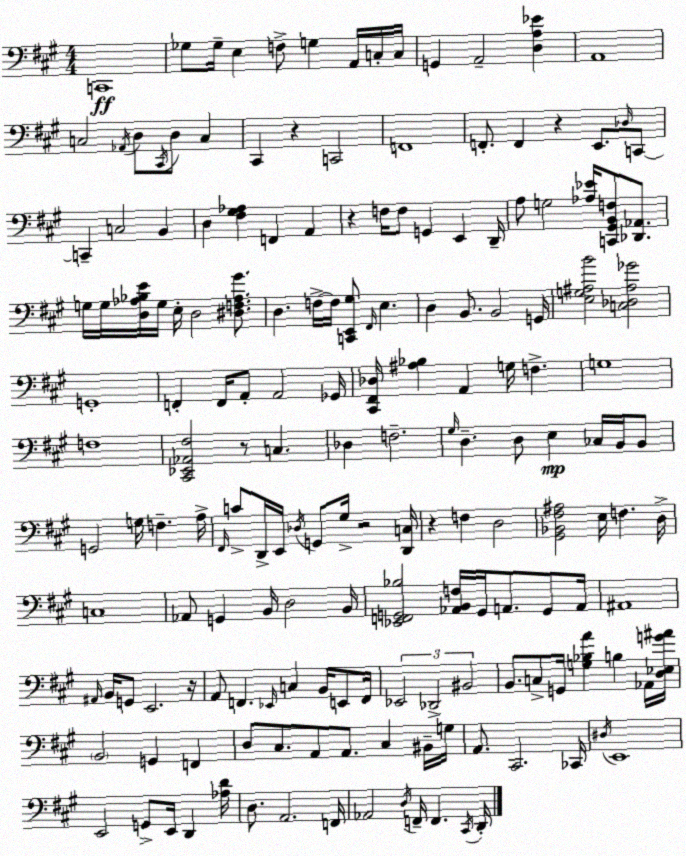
X:1
T:
M:4/4
L:1/8
K:A clef=bass
!ff!=C,,8 | _G, !tenuto!_G,/2 E,2 !accent!=F, =G,2 A,,/2 .=C,/2 =C,/2 | =G,,2 !tenuto!A,,4 [D,A,_E]2 | A,,8 |
=C,4 {/_A,,/2} D, {/^C,,/2} D, =C,2 | C,,2 z2 =C,,4 | =F,,8 | .=F,,3/2 =F,,2 z2 E,,3/2 {_D,/2} =C,,- |
!tenuto!=C,,2 =C,4 B,,2 | D,2 [F,G,_A,]2 =F,,2 =A,,2 | z2 =F,/2 =F, =G,,2 E,,2 !tenuto!D,,/2 | A, =G,4 [_A,_E]/2 [=C,,^G,,B,,=F,] [_D,,_A,,]3/2 |
=G,/2 =G,/2 [D,_A,_B,E]/2 =G,/2 .E,/2 D,4 [^D,=F,_A,^G]3/2 | D,3 !accent!=F,/2- =F,/2 [=C,,E,,G,] {^F,,/2} E,3 | D,2 B,,3/2 B,,4 =G,,/2 | [E,=G,^A,B]4 [=C,_D,^A,_G]4 |
.=G,,8 | .=F,,2 =F,,/2 .A,, A,,4 _G,,/2 | [C,,F,,_D,]/2 [^A,_B,]2 =A,,2 =G,/2 !accent!=F,3 | =G,8 |
=F,8 | [C,,_E,,_A,,F,]4 z =C,3 | _D,2 !tenuto!=F,6 | {G,/2} !tenuto!D,3 D, !mp!E,2 _C,/2 B,,/2 B,, |
=G,,4 =G,/2 !tenuto!=F,3 !accent!A,/2 | {F,,/2} !accent!=C !accent!D,,/2 E,,/2 {/_D,/2} =G,, !accent!^G,/2 z4 [=D,,=C,]/2 | z2 =F,2 D,4 | [G,,_B,,F,^A,]4 E,/2 =F,3 !accent!D,/2 |
=C,8 | _A,, =G,,2 B,,/2 D,4 B,,/2 | [_E,,=F,,=G,,_B,]4 [_A,,=B,,=F,]/2 =G,,/2 =A,,3/2 =G,, =A,,/2 | ^A,,8 |
{^A,,/2} B,,/2 =G,, E,,6 z/2 | A,, =F,,3 {_E,,/2} =C,2 B,,/2 =E,, =F,,/2 | (3_E,,4 !accent!_D,,4 ^B,,4 | B,,3/2 !accent!=C, =G,,/2 [=G,_B,A]2 =B,2 _A,,/2 [D,_E,=G^A]/2 |
B,,4 =G,,2 =F,,2 | D, C,3/2 A,, A,,3/2 C,2 !tenuto!^B,,/2 =G,/2 | A,,3/2 C,,6 _C,,/2 | {/^D,/2} E,,8 |
E,,4 !accent!=G,, E,,/2 D,,2 [_A,D]/2 | D,3/2 A,,6 =F,,/2 | _A,,4 {/D,/2} !tenuto!=F,,/2 =F,,3 {/C,,/2} .D,,/2 |]